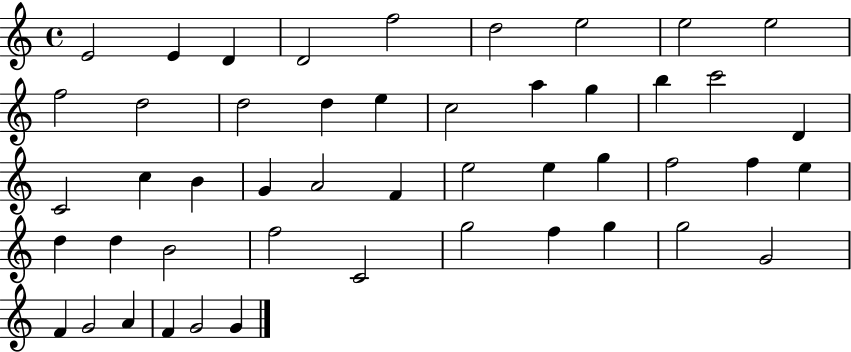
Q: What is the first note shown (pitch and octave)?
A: E4